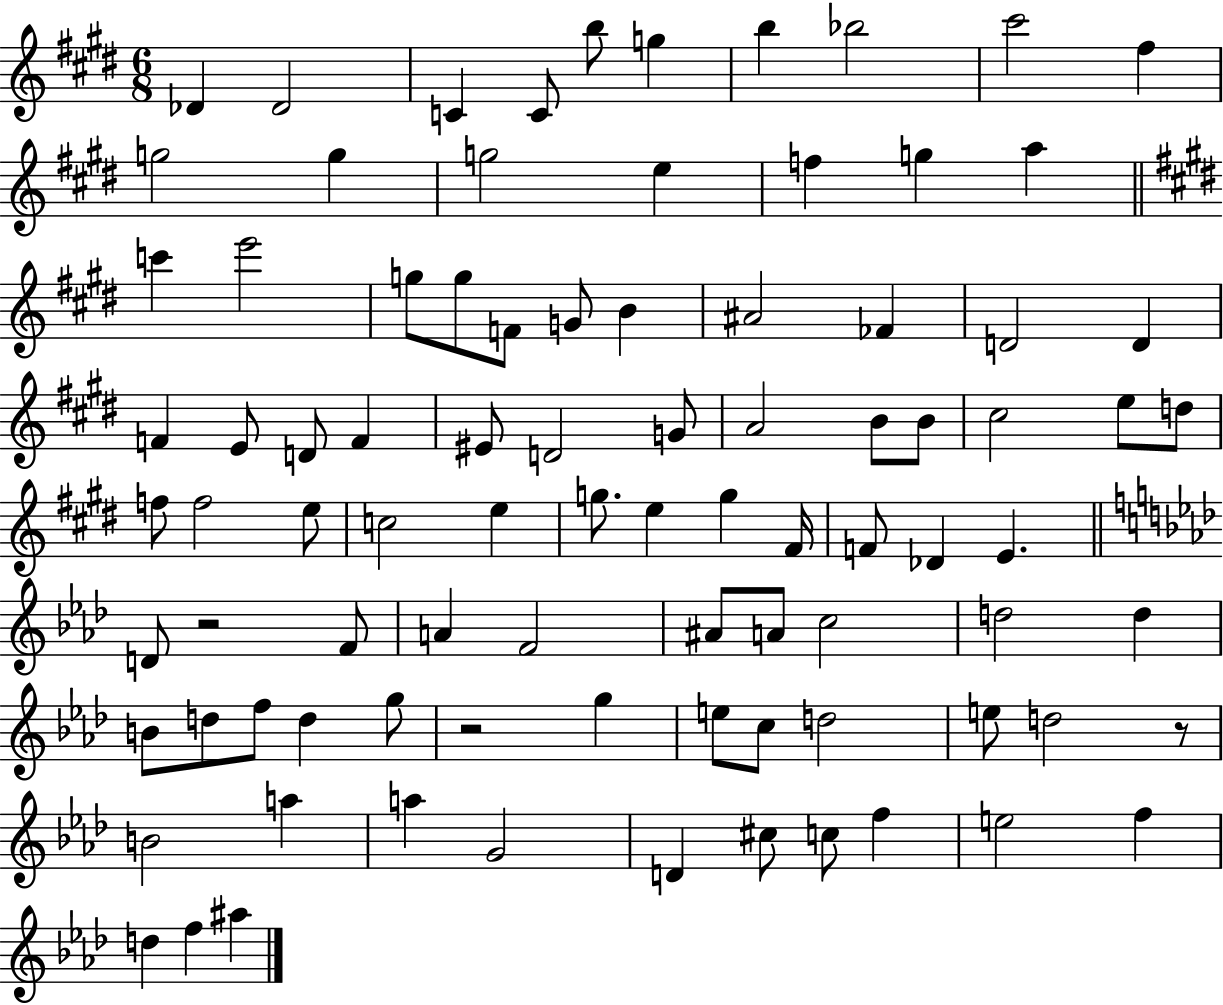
Db4/q Db4/h C4/q C4/e B5/e G5/q B5/q Bb5/h C#6/h F#5/q G5/h G5/q G5/h E5/q F5/q G5/q A5/q C6/q E6/h G5/e G5/e F4/e G4/e B4/q A#4/h Fb4/q D4/h D4/q F4/q E4/e D4/e F4/q E#4/e D4/h G4/e A4/h B4/e B4/e C#5/h E5/e D5/e F5/e F5/h E5/e C5/h E5/q G5/e. E5/q G5/q F#4/s F4/e Db4/q E4/q. D4/e R/h F4/e A4/q F4/h A#4/e A4/e C5/h D5/h D5/q B4/e D5/e F5/e D5/q G5/e R/h G5/q E5/e C5/e D5/h E5/e D5/h R/e B4/h A5/q A5/q G4/h D4/q C#5/e C5/e F5/q E5/h F5/q D5/q F5/q A#5/q